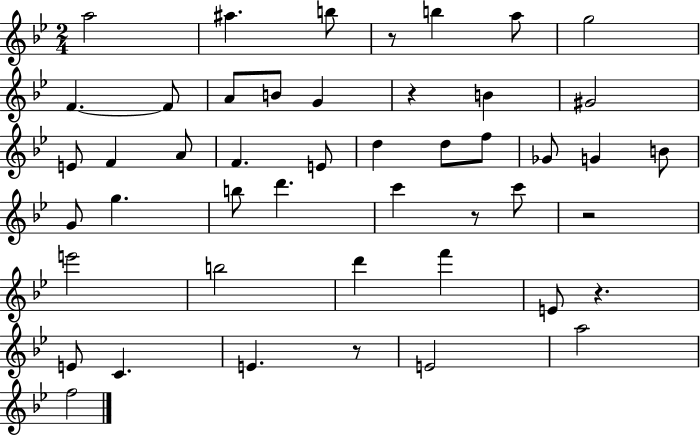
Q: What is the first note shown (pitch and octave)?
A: A5